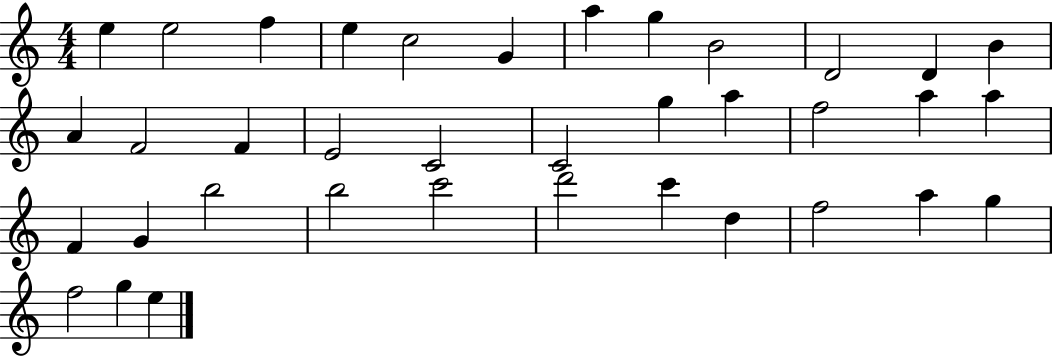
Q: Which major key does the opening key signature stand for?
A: C major